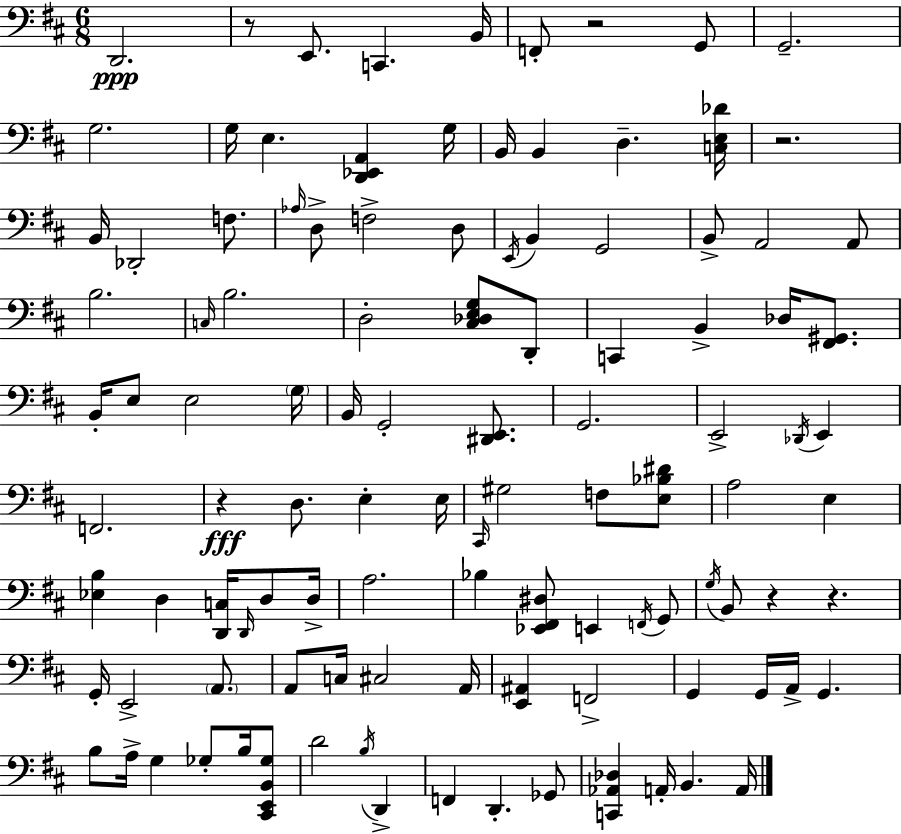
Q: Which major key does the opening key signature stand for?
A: D major